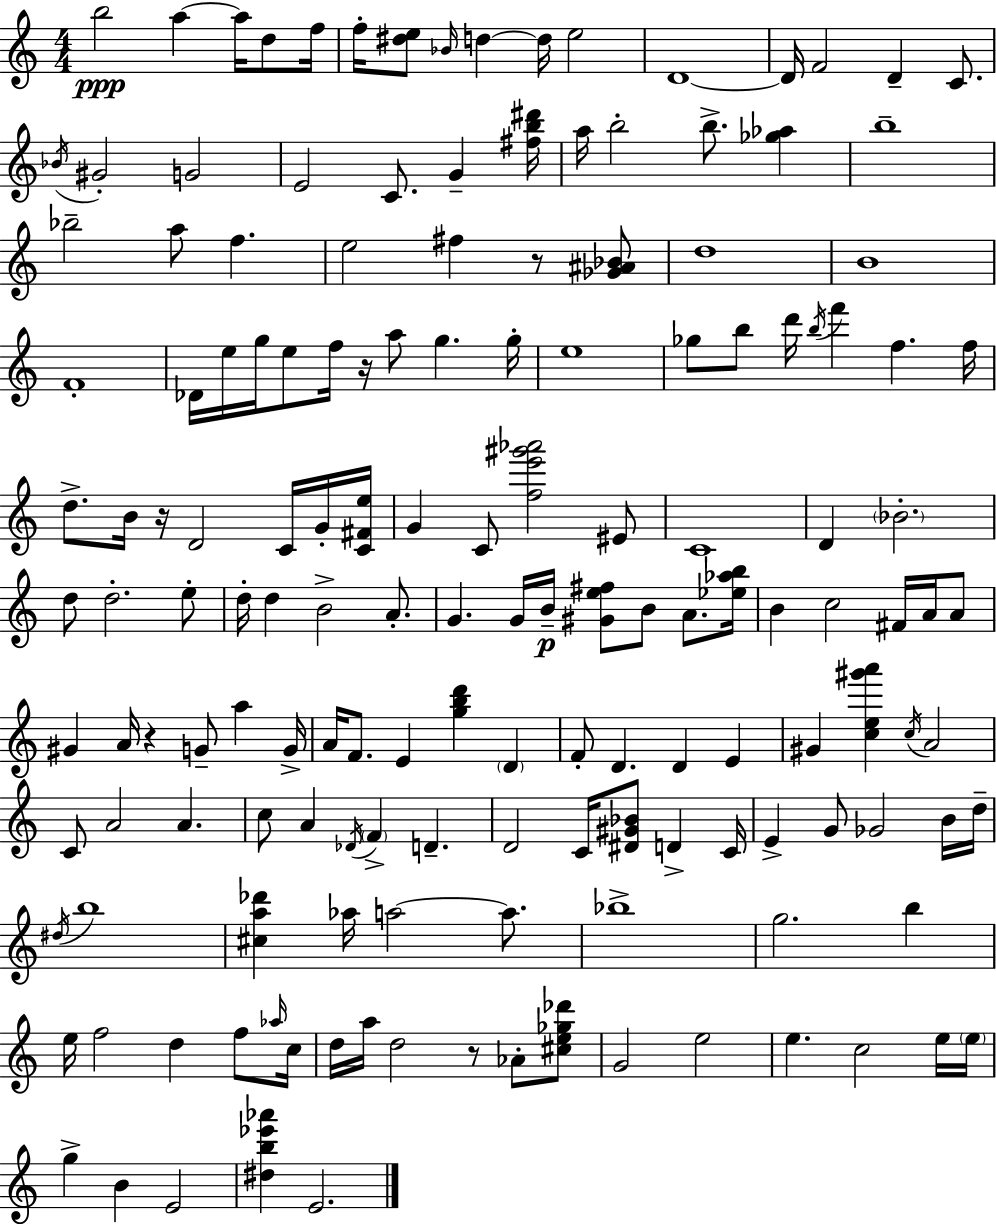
X:1
T:
M:4/4
L:1/8
K:Am
!ppp!b4 a2- a/2 d f/2 | .f/2 [^de] {_B/2} =d2- =d/2 e4 | D8- | D/2 F4 !tenuto!D2 C3/2 |
{/_B/2} .^G4 =G4 | E4 C3/2 !tenuto!G2 [^fb^d']/2 | a/2 .b4 !accent!b3/2 [_g_a]2 | !tenuto!b8 |
!tenuto!_b4 a f3 | e4 ^f2 z [_G^A_B] | d8 | B8 |
.F8 | _D/2 e/2 g/2 e f/2 z/2 a g3 .g/2 | e8 | _g b d'/2 {/b/2} f'2 f3 f/2 |
!accent!d3/2 B/2 z/2 D4 C/2 .G/2 [C^Fe]/2 | G2 C [fe'^g'_a']4 ^E | C8 | D2 ._B6 |
d .d6 .e | .d/2 d2 !accent!B4 .A3/2 | G3 G/2 !p!!tenuto!B/2 [^Ge^f] B A3/2 [_e_ab]/2 | B2 c4 ^F/2 A/2 A |
^G2 A/2 z2 !tenuto!=G a2 !accent!=G/2 | A/2 F3/2 E2 [gbd']2 D2 | .F D3 D2 E2 | ^G2 [ce^g'a']2 {/c/2} A4 |
C A4 A3 | c A2 {/_D/2} !accent!F2 !tenuto!=D3 | D4 C/2 [^D^G_B] !accent!=D2 C/2 | !accent!E2 G _G4 B/2 !tenuto!d/2 |
{/^d/2} b8 | [^ca_d']2 _a/2 =a4- =a3/2 | !accent!_b8 | g6 b2 |
e/2 f4 d2 f {_a/2} c/2 | d/2 a/2 d4 z ._A [^ce_g_d'] | G4 e4 | e3 c4 e/2 e/2 |
!accent!g2 B2 E4 | [^db_e'_a']2 =E6 |]